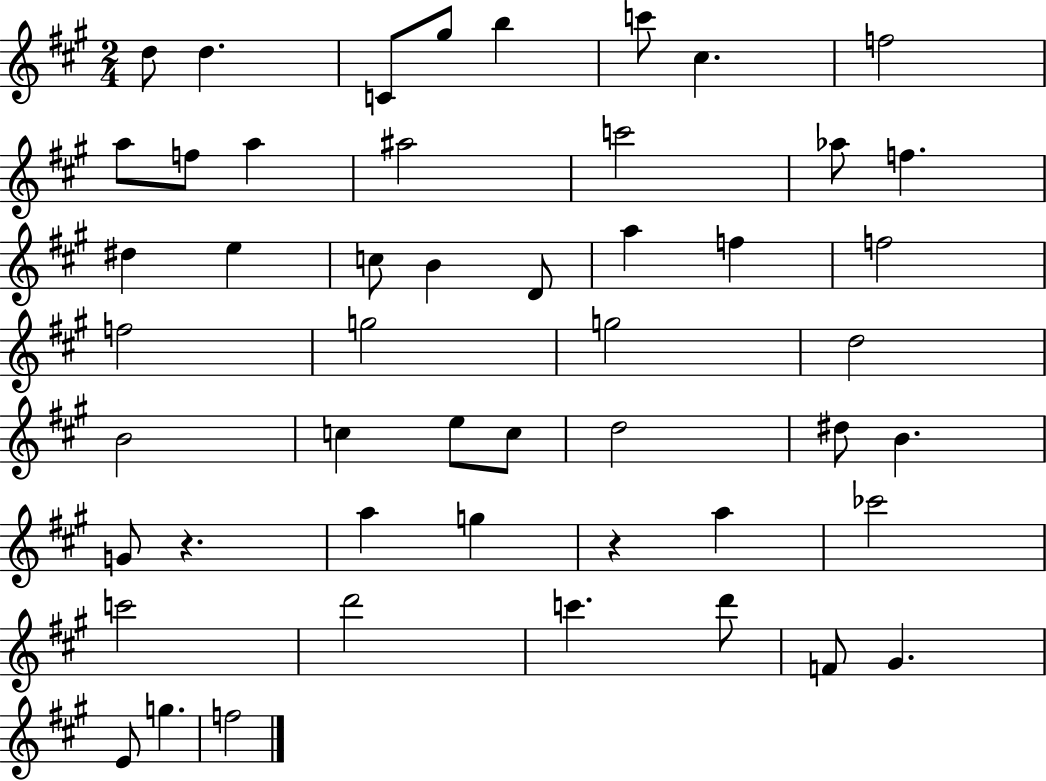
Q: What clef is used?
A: treble